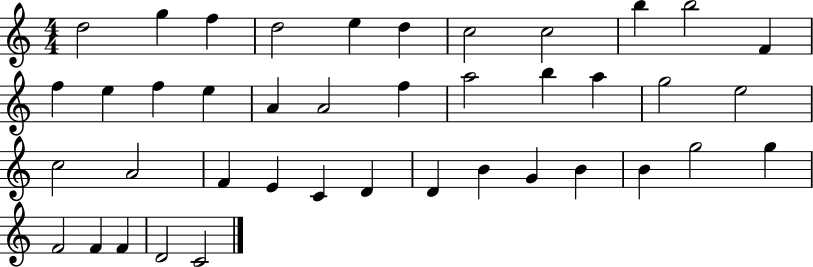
X:1
T:
M:4/4
L:1/8
K:C
d4 g2 f2 | d4 e2 d2 | c4 c4 | b2 b4 F2 |
f2 e2 f2 e2 | A2 A4 f2 | a4 b2 a2 | g4 e4 |
c4 A4 | F2 E2 C2 D2 | D2 B2 G2 B2 | B2 g4 g2 |
F4 F2 F2 | D4 C4 |]